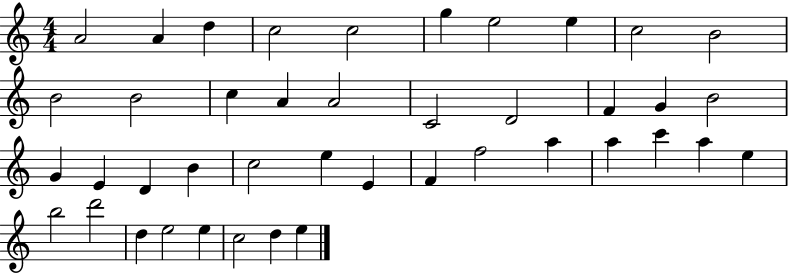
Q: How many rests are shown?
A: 0